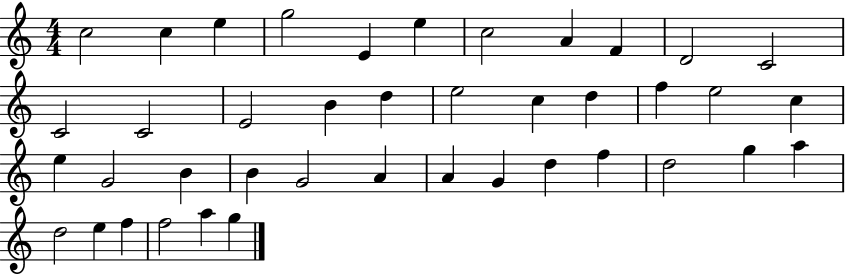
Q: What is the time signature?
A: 4/4